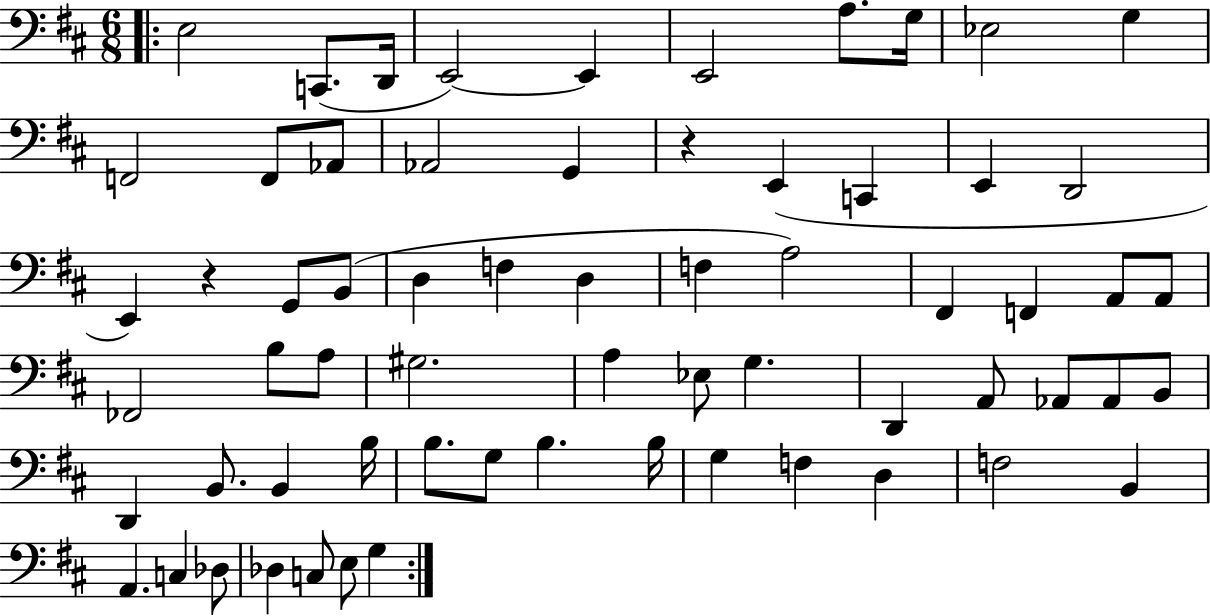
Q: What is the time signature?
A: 6/8